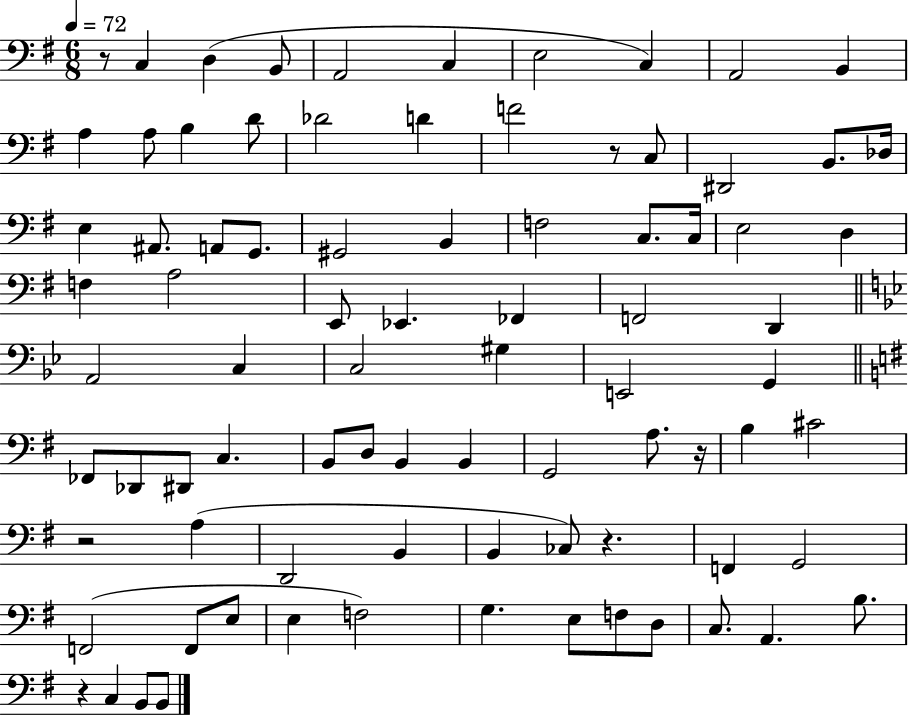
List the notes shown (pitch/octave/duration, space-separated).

R/e C3/q D3/q B2/e A2/h C3/q E3/h C3/q A2/h B2/q A3/q A3/e B3/q D4/e Db4/h D4/q F4/h R/e C3/e D#2/h B2/e. Db3/s E3/q A#2/e. A2/e G2/e. G#2/h B2/q F3/h C3/e. C3/s E3/h D3/q F3/q A3/h E2/e Eb2/q. Fb2/q F2/h D2/q A2/h C3/q C3/h G#3/q E2/h G2/q Fb2/e Db2/e D#2/e C3/q. B2/e D3/e B2/q B2/q G2/h A3/e. R/s B3/q C#4/h R/h A3/q D2/h B2/q B2/q Cb3/e R/q. F2/q G2/h F2/h F2/e E3/e E3/q F3/h G3/q. E3/e F3/e D3/e C3/e. A2/q. B3/e. R/q C3/q B2/e B2/e